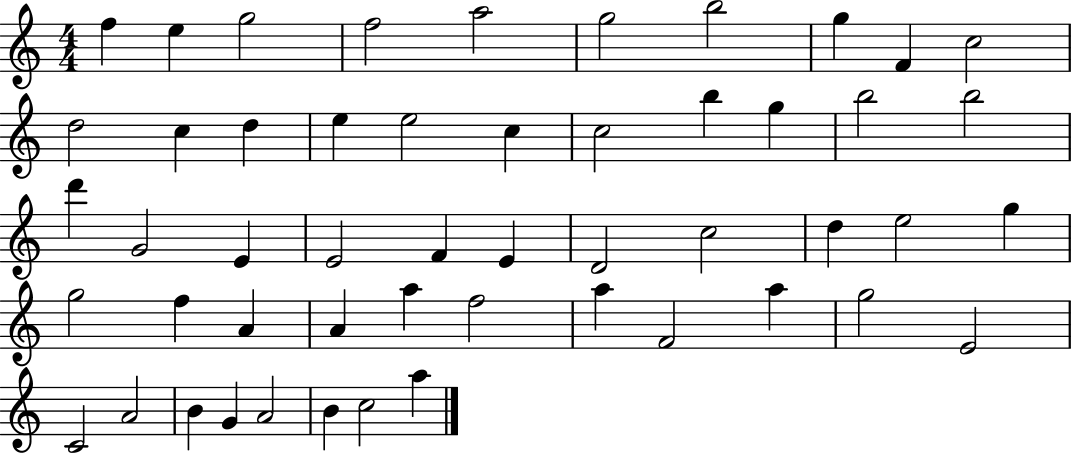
F5/q E5/q G5/h F5/h A5/h G5/h B5/h G5/q F4/q C5/h D5/h C5/q D5/q E5/q E5/h C5/q C5/h B5/q G5/q B5/h B5/h D6/q G4/h E4/q E4/h F4/q E4/q D4/h C5/h D5/q E5/h G5/q G5/h F5/q A4/q A4/q A5/q F5/h A5/q F4/h A5/q G5/h E4/h C4/h A4/h B4/q G4/q A4/h B4/q C5/h A5/q